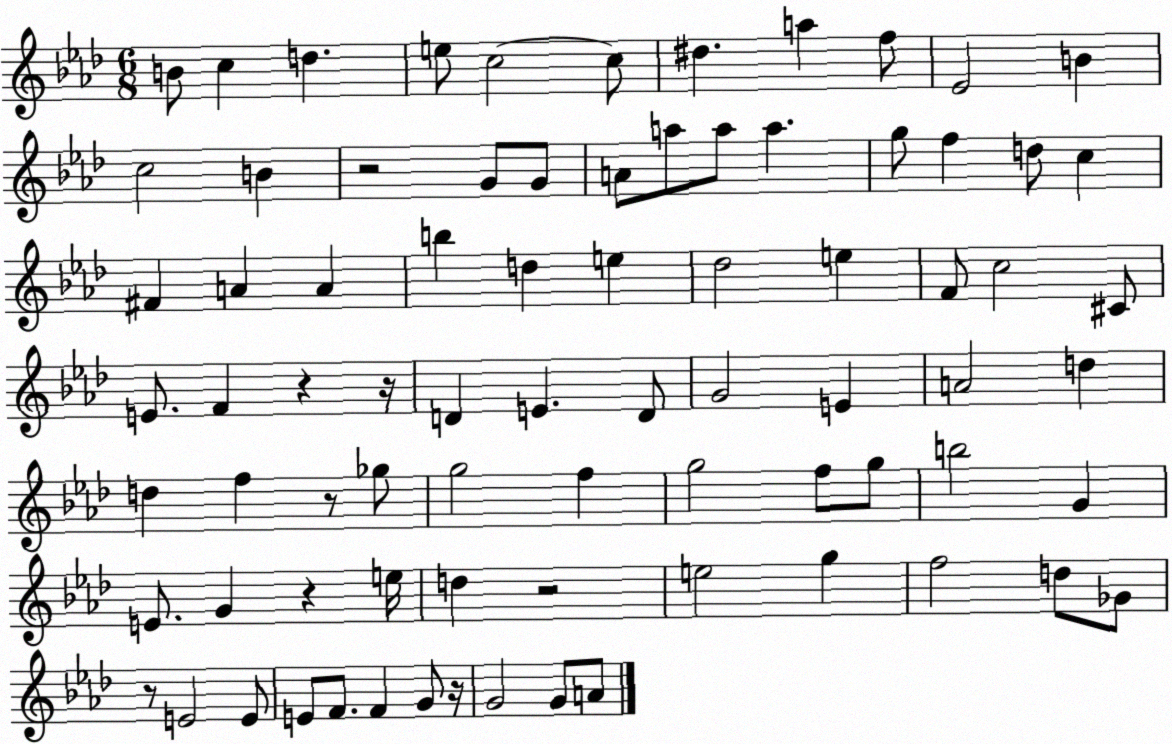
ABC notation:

X:1
T:
M:6/8
L:1/8
K:Ab
=B c2 =d3 | =e c4- c | ^d3 =a2 f | E4 =B2 |
c4 =B2 | z4 G G | =A =a =a =a3 | g f2 =d c2 |
^F2 =A2 =A2 | =b2 =d2 =e2 | d4 =e2 | F c4 ^C |
=E3/2 F2 z2 z/2 | =D2 =E3 =D | G4 =E2 | =A4 =d2 |
=d2 f2 z _g | g4 f2 | g4 f g | =b4 G2 |
=E3/2 G2 z2 =e/2 | =d2 z4 | =e4 g2 | f4 =d _G |
z =E4 =E | =E F3/2 F2 G z/2 | G4 G =A |]